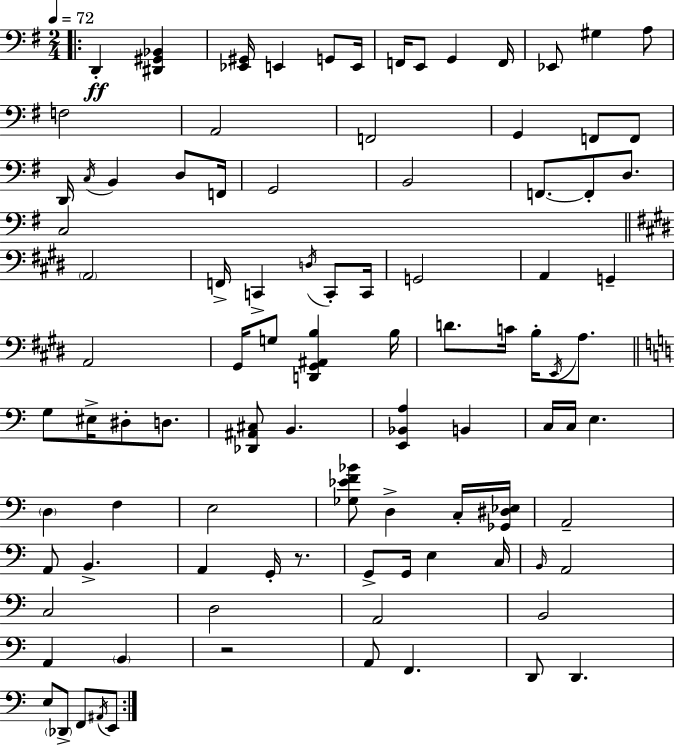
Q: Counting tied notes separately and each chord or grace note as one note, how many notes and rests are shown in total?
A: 95